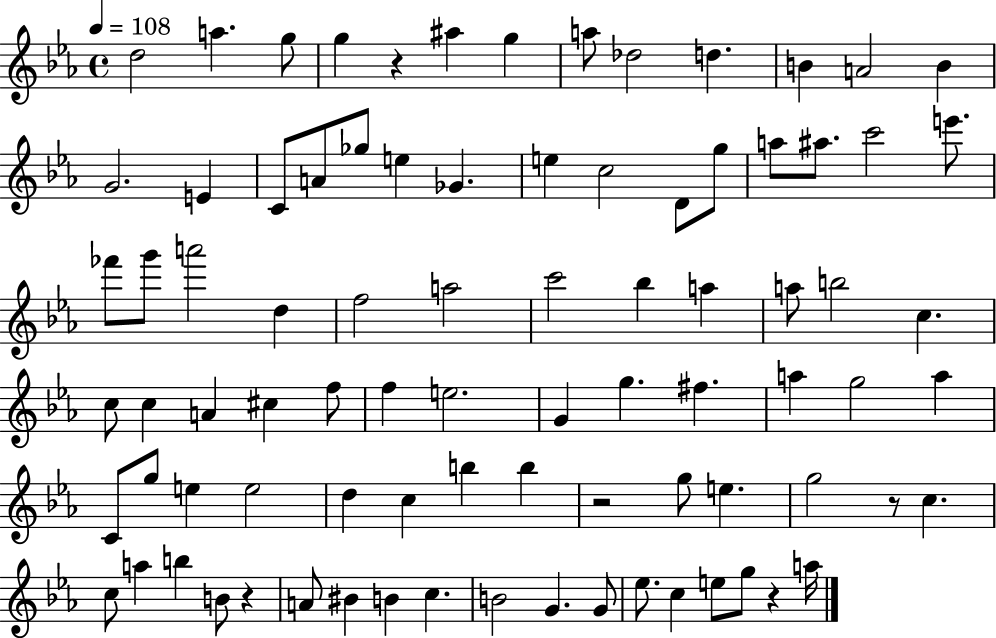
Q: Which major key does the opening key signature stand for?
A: Eb major